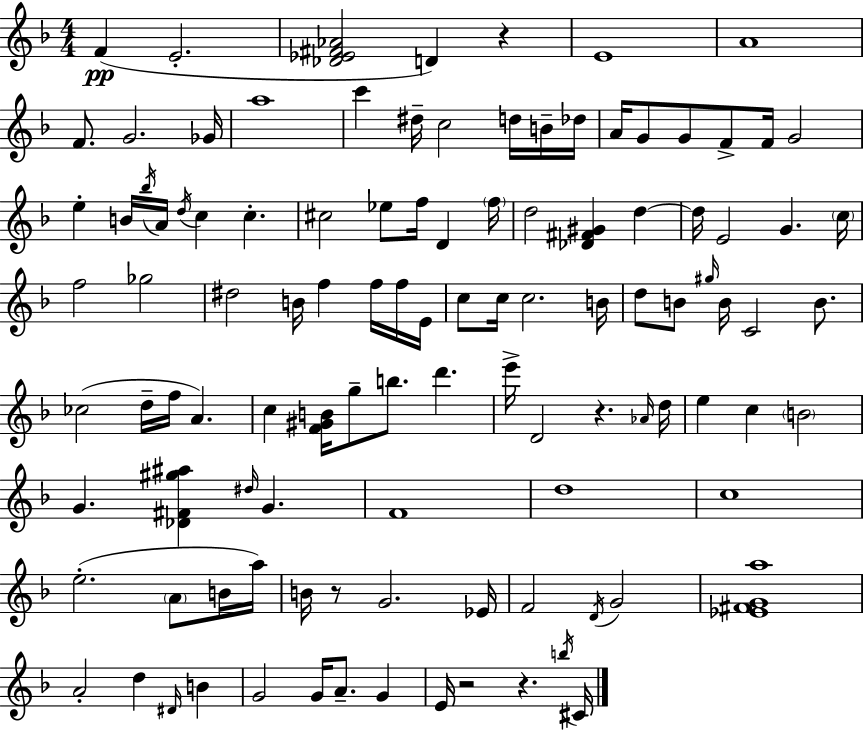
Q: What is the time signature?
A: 4/4